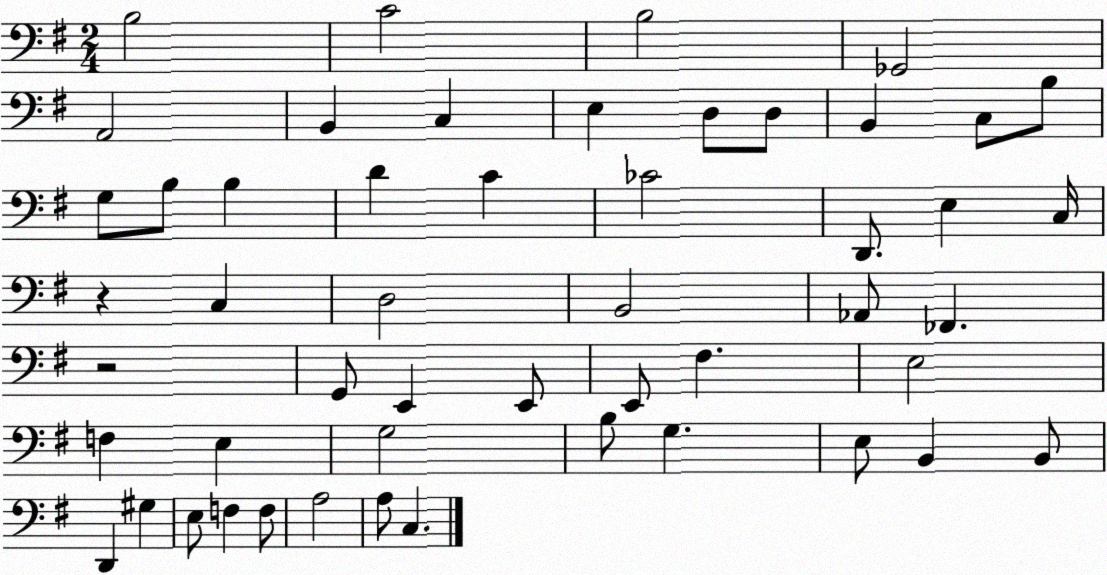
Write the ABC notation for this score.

X:1
T:
M:2/4
L:1/8
K:G clef=bass
B,4 | C4 | B,4 | _G,,4 |
A,,4 | B,,2 C,2 | E,2 D, D, | B,,2 C, B, |
G, B, B,2 | D2 C2 | _C4 | D,,3/2 E,2 C,/2 |
z2 C,2 | D,4 | B,,4 | _A,, _F,,3 |
z4 | G,, E,,2 E,, | E,, F,3 | E,4 |
=F,2 E,2 | G,4 | B, G,3 | E, B,,2 B,, |
D,,2 ^G,2 | E, =F,2 =F, | A,4 | A, C,3 |]